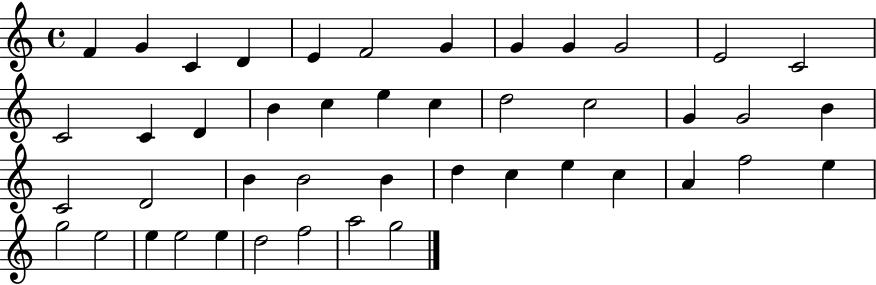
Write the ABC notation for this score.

X:1
T:
M:C
L:1/8
K:C
F2 G2 C2 D2 | E2 F4 G2 | G2 G2 G4 | E4 C4 |
C4 C2 D2 | B2 c2 e2 c2 | d4 c4 | G2 G4 B2 |
C4 D4 | B2 B4 B2 | d2 c2 e2 c2 | A2 f4 e2 |
g4 e4 | e2 e4 e2 | d4 f4 | a4 g4 |]